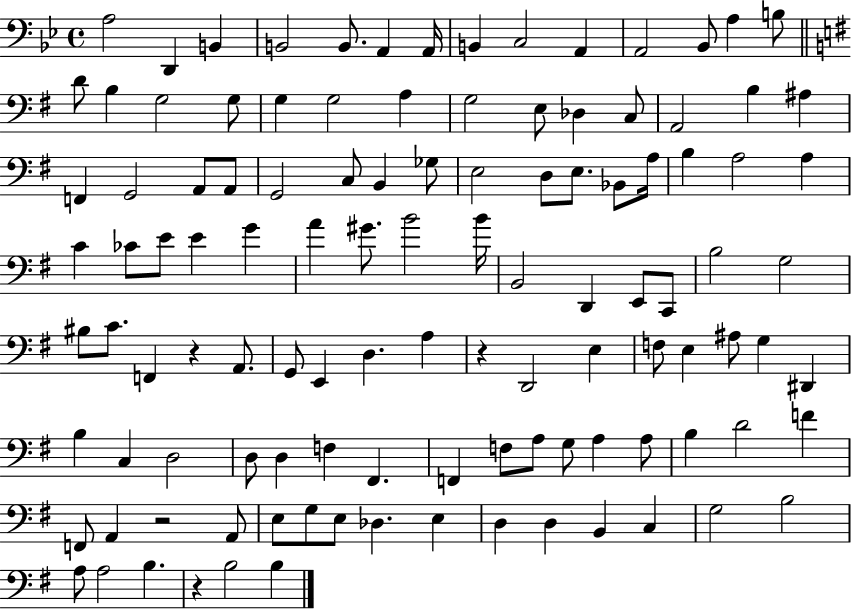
X:1
T:
M:C
L:1/8
K:Bb clef=bass
A,4 D,,2 =B,,2 | =B,,4 =B,,3/2 A,,2 A,,/2 | =B,,2 C,4 A,,2 | A,,4 B,, A,2 =B, ||
K:G clef=bass
D B,2 G,4 G, | G,2 G,4 A,2 | G,4 E, _D,2 C, | A,,4 B,2 ^A,2 |
=F,,2 G,,4 A,, A,, | G,,4 C, B,,2 _G, | E,4 D, E,3/2 _B,, A,/2 | B,2 A,4 A,2 |
C2 _C E E2 G2 | A2 ^G3/2 B4 B/2 | B,,4 D,,2 E,, C,, | B,4 G,4 |
^B, C3/2 =F,,2 z2 A,,3/2 | G,, E,,2 D,3 A,2 | z2 D,,4 E,2 | =F, E,2 ^A, G,2 ^D,,2 |
B,2 C,2 D,4 | D, D,2 =F,2 ^F,,3 | =F,,2 =F, A, G, A,2 A, | B,2 D4 =F2 |
=F,, A,,2 z4 A,, | E, G, E, _D,3 E,2 | D,2 D,2 B,,2 C,2 | G,4 B,4 |
A, A,4 B,3 | z2 B,4 B,2 |]